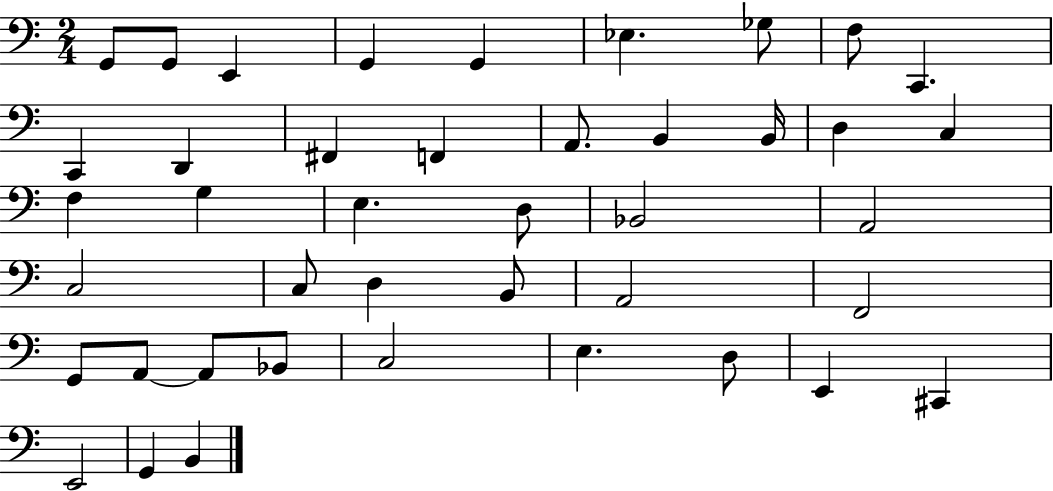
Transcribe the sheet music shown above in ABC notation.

X:1
T:
M:2/4
L:1/8
K:C clef=bass
G,, G,, E,,2 | G,,2 G,,2 | _E,3 _G, | F, C,,3 |
C,,2 D,,2 | ^F,,2 =F,,2 | A,,3/2 B,,2 B,,/2 | D,2 C,2 |
F,2 G,2 | E,3 D, | _B,,4 | A,,4 |
C,4 | C, D,2 B,, | A,,4 | F,,4 |
G,, A,,- A,, _B,, | C,4 | E,3 D, | E,,2 ^C,,2 |
E,,4 | G,,2 B,,2 |]